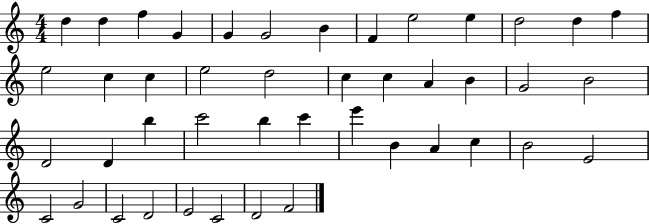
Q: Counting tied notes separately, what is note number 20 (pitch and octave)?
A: C5